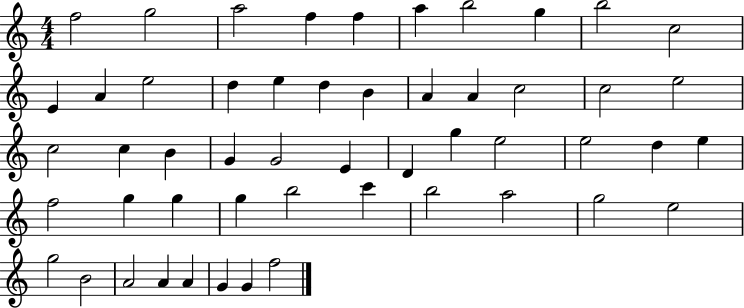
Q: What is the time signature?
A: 4/4